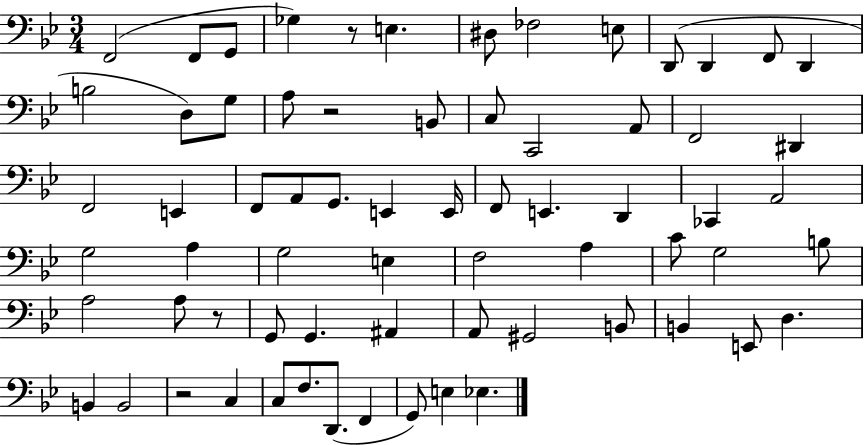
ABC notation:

X:1
T:
M:3/4
L:1/8
K:Bb clef=bass
(F,,4 F,, G,, | _G,2) z =E,3 | ^D, _F,4 =E, | (D,, D,,2 F,, D,,2 |
=B,4 D,) G, | A, z4 =B,, | C, C,,4 A,, | F,,4 ^D,,2 |
F,,4 =E,,2 | F,, A,, G,,3/2 =E,,2 =E,,/2 | F,, =E,,3 D,,2 | _C,,2 A,,4 |
G,4 A,2 | G,4 =E,2 | F,4 A,2 | C G,4 =B, |
A,4 A, z | G,, G,,3 ^A,,2 | A,, ^G,,4 =B,, | =B,,2 =E,, D,3 |
=B,,2 =B,,4 | z4 C,2 | C, F,3/2 (D,,3/2 F,,2 | G,,) =E,2 _E,3 |]